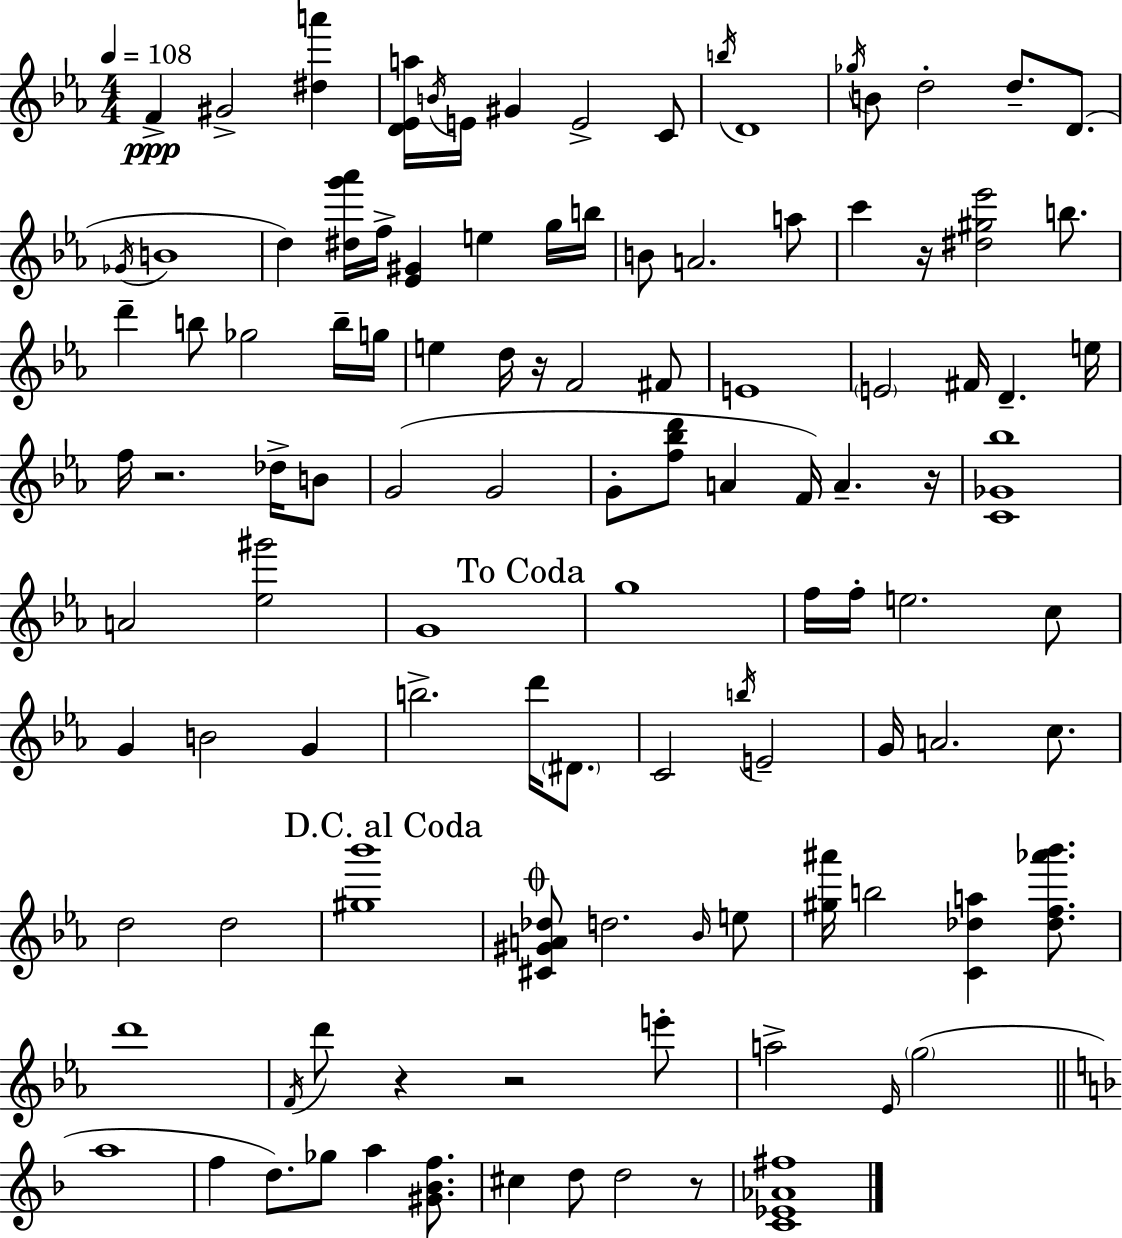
{
  \clef treble
  \numericTimeSignature
  \time 4/4
  \key c \minor
  \tempo 4 = 108
  f'4->\ppp gis'2-> <dis'' a'''>4 | <d' ees' a''>16 \acciaccatura { b'16 } e'16 gis'4 e'2-> c'8 | \acciaccatura { b''16 } d'1 | \acciaccatura { ges''16 } b'8 d''2-. d''8.-- d'8.( | \break \acciaccatura { ges'16 } b'1 | d''4) <dis'' g''' aes'''>16 f''16-> <ees' gis'>4 e''4 g''16 b''16 | b'8 a'2. a''8 | c'''4 r16 <dis'' gis'' ees'''>2 b''8. | \break d'''4-- b''8 ges''2 b''16-- g''16 | e''4 d''16 r16 f'2 fis'8 | e'1 | \parenthesize e'2 fis'16 d'4.-- e''16 | \break f''16 r2. des''16-> b'8 | g'2( g'2 | g'8-. <f'' bes'' d'''>8 a'4 f'16) a'4.-- r16 | <c' ges' bes''>1 | \break a'2 <ees'' gis'''>2 | g'1 | \once \override Score.RehearsalMark.break-visibility = #begin-of-line-invisible \once \override Score.RehearsalMark.self-alignment-X = #RIGHT \mark "To Coda" g''1 | f''16 f''16-. e''2. c''8 | \break g'4 b'2 g'4 | b''2.-> d'''16 \parenthesize dis'8. | c'2 \acciaccatura { b''16 } e'2-- | g'16 a'2. c''8. | \break d''2 d''2 | <gis'' bes'''>1 | \once \override Score.RehearsalMark.break-visibility = #begin-of-line-invisible \once \override Score.RehearsalMark.self-alignment-X = #RIGHT \mark "D.C. al Coda" <>^\markup { \musicglyph "scripts.coda" } <cis' gis' a' des''>8 d''2. \grace { bes'16 } e''8 | <gis'' ais'''>16 b''2 <c' des'' a''>4 <des'' f'' aes''' bes'''>8. | \break d'''1 | \acciaccatura { f'16 } d'''8 r4 r2 e'''8-. | a''2-> \grace { ees'16 } \parenthesize g''2( | \bar "||" \break \key f \major a''1 | f''4 d''8.) ges''8 a''4 <gis' bes' f''>8. | cis''4 d''8 d''2 r8 | <c' ees' aes' fis''>1 | \break \bar "|."
}